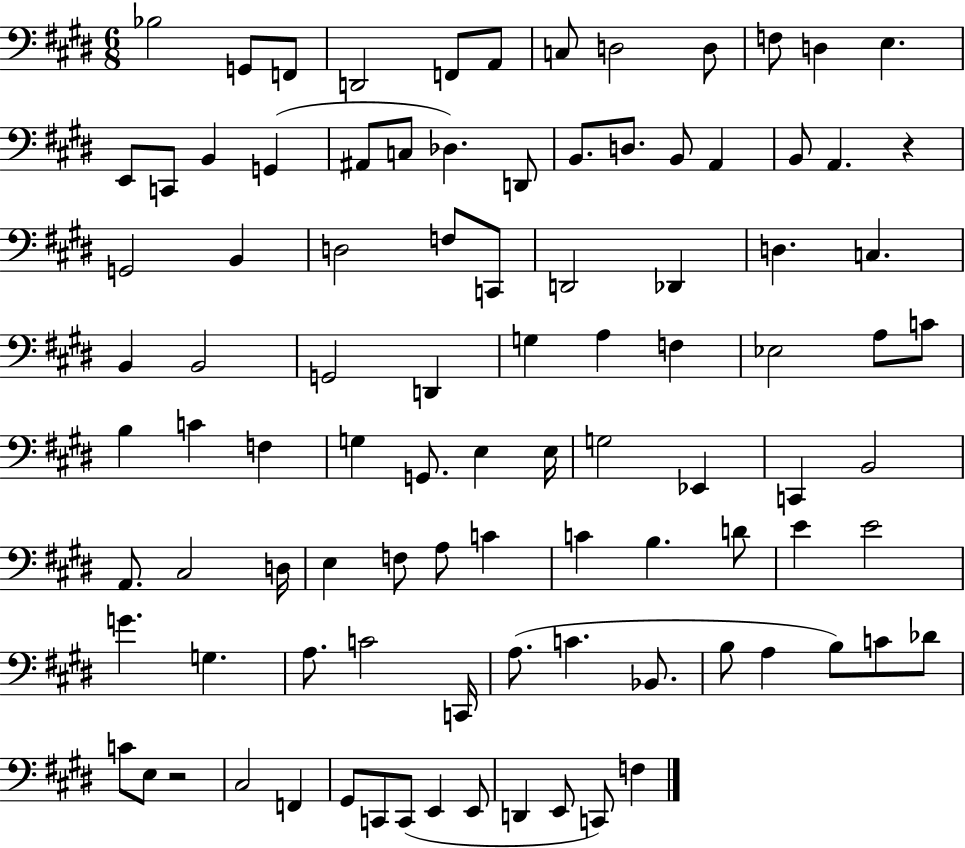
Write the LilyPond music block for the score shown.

{
  \clef bass
  \numericTimeSignature
  \time 6/8
  \key e \major
  bes2 g,8 f,8 | d,2 f,8 a,8 | c8 d2 d8 | f8 d4 e4. | \break e,8 c,8 b,4 g,4( | ais,8 c8 des4.) d,8 | b,8. d8. b,8 a,4 | b,8 a,4. r4 | \break g,2 b,4 | d2 f8 c,8 | d,2 des,4 | d4. c4. | \break b,4 b,2 | g,2 d,4 | g4 a4 f4 | ees2 a8 c'8 | \break b4 c'4 f4 | g4 g,8. e4 e16 | g2 ees,4 | c,4 b,2 | \break a,8. cis2 d16 | e4 f8 a8 c'4 | c'4 b4. d'8 | e'4 e'2 | \break g'4. g4. | a8. c'2 c,16 | a8.( c'4. bes,8. | b8 a4 b8) c'8 des'8 | \break c'8 e8 r2 | cis2 f,4 | gis,8 c,8 c,8( e,4 e,8 | d,4 e,8 c,8) f4 | \break \bar "|."
}